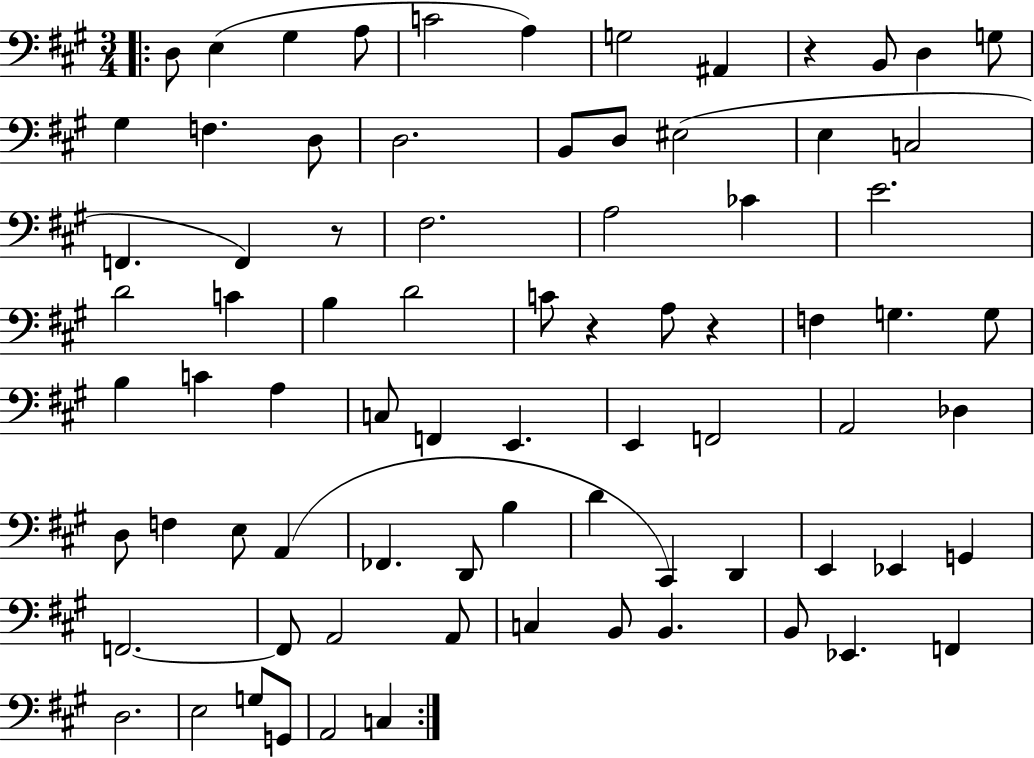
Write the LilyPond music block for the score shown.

{
  \clef bass
  \numericTimeSignature
  \time 3/4
  \key a \major
  \repeat volta 2 { \bar ".|:" d8 e4( gis4 a8 | c'2 a4) | g2 ais,4 | r4 b,8 d4 g8 | \break gis4 f4. d8 | d2. | b,8 d8 eis2( | e4 c2 | \break f,4. f,4) r8 | fis2. | a2 ces'4 | e'2. | \break d'2 c'4 | b4 d'2 | c'8 r4 a8 r4 | f4 g4. g8 | \break b4 c'4 a4 | c8 f,4 e,4. | e,4 f,2 | a,2 des4 | \break d8 f4 e8 a,4( | fes,4. d,8 b4 | d'4 cis,4) d,4 | e,4 ees,4 g,4 | \break f,2.~ | f,8 a,2 a,8 | c4 b,8 b,4. | b,8 ees,4. f,4 | \break d2. | e2 g8 g,8 | a,2 c4 | }
}